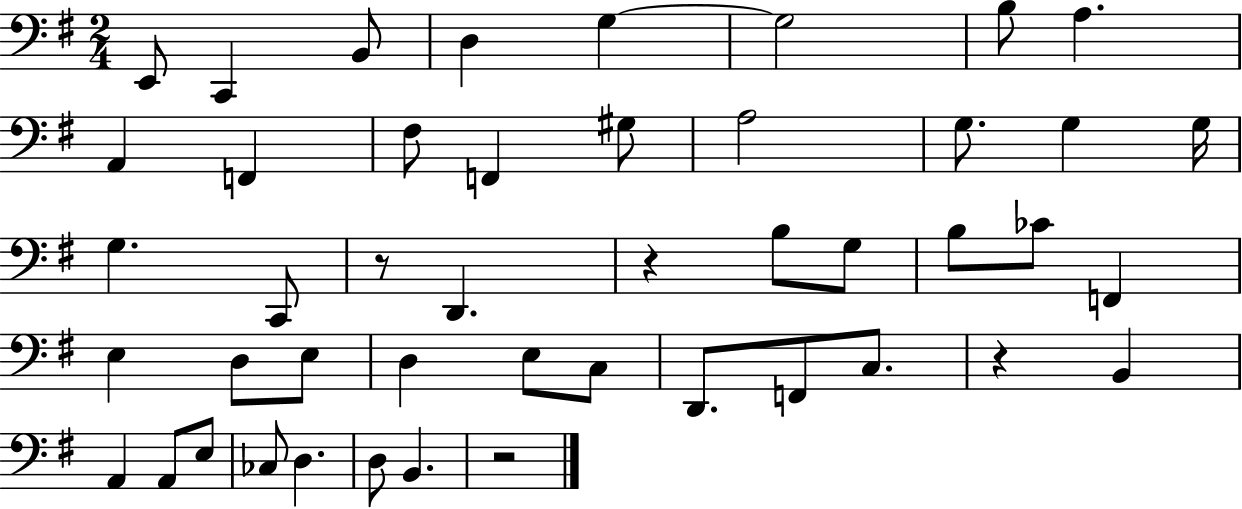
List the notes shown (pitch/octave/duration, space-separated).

E2/e C2/q B2/e D3/q G3/q G3/h B3/e A3/q. A2/q F2/q F#3/e F2/q G#3/e A3/h G3/e. G3/q G3/s G3/q. C2/e R/e D2/q. R/q B3/e G3/e B3/e Cb4/e F2/q E3/q D3/e E3/e D3/q E3/e C3/e D2/e. F2/e C3/e. R/q B2/q A2/q A2/e E3/e Cb3/e D3/q. D3/e B2/q. R/h